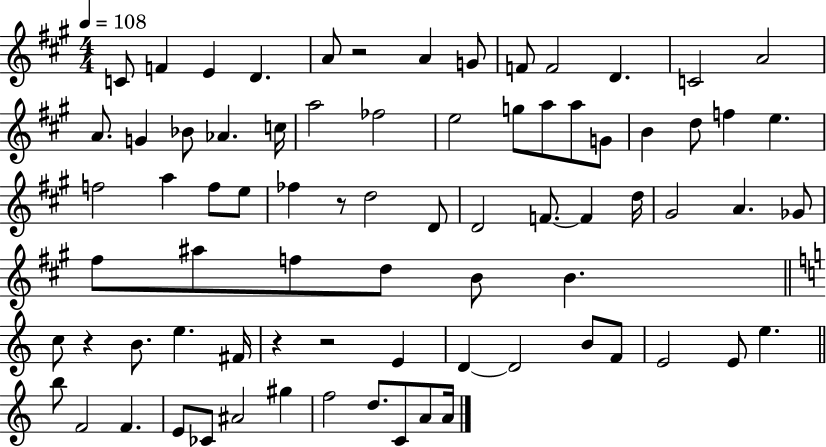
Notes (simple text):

C4/e F4/q E4/q D4/q. A4/e R/h A4/q G4/e F4/e F4/h D4/q. C4/h A4/h A4/e. G4/q Bb4/e Ab4/q. C5/s A5/h Fb5/h E5/h G5/e A5/e A5/e G4/e B4/q D5/e F5/q E5/q. F5/h A5/q F5/e E5/e Fb5/q R/e D5/h D4/e D4/h F4/e. F4/q D5/s G#4/h A4/q. Gb4/e F#5/e A#5/e F5/e D5/e B4/e B4/q. C5/e R/q B4/e. E5/q. F#4/s R/q R/h E4/q D4/q D4/h B4/e F4/e E4/h E4/e E5/q. B5/e F4/h F4/q. E4/e Cb4/e A#4/h G#5/q F5/h D5/e. C4/e A4/e A4/s